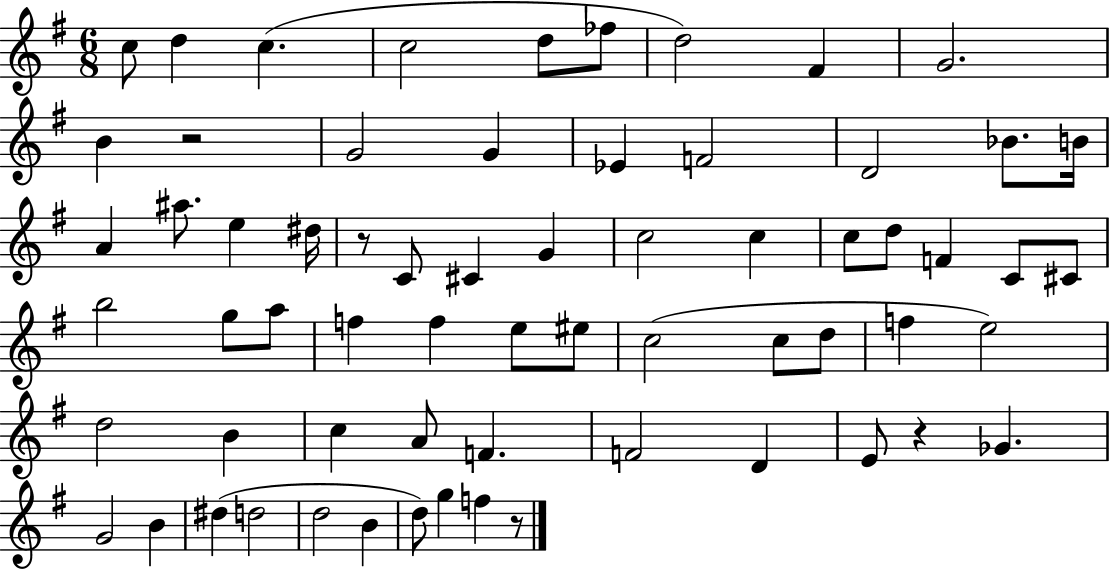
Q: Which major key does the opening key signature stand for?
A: G major